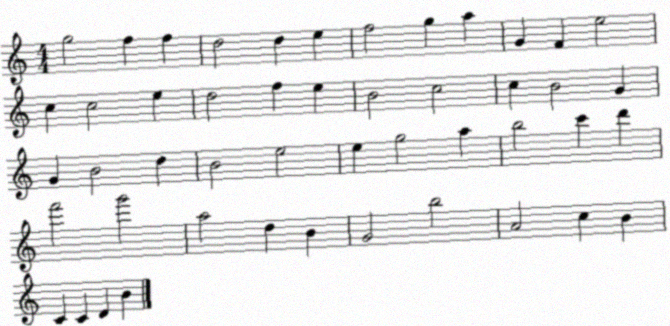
X:1
T:
M:4/4
L:1/8
K:C
g4 f2 f2 | d4 d2 e2 | f4 g2 a2 | G2 F2 e4 |
c2 c4 e2 | d4 f2 e2 | B4 c4 | c2 B4 G2 |
G2 B4 d2 | B4 e4 | e2 g4 a2 | b4 c'2 d'2 |
f'4 g'4 | a4 d2 B2 | G4 b4 | A4 c2 B2 |
C2 C2 D2 B2 |]